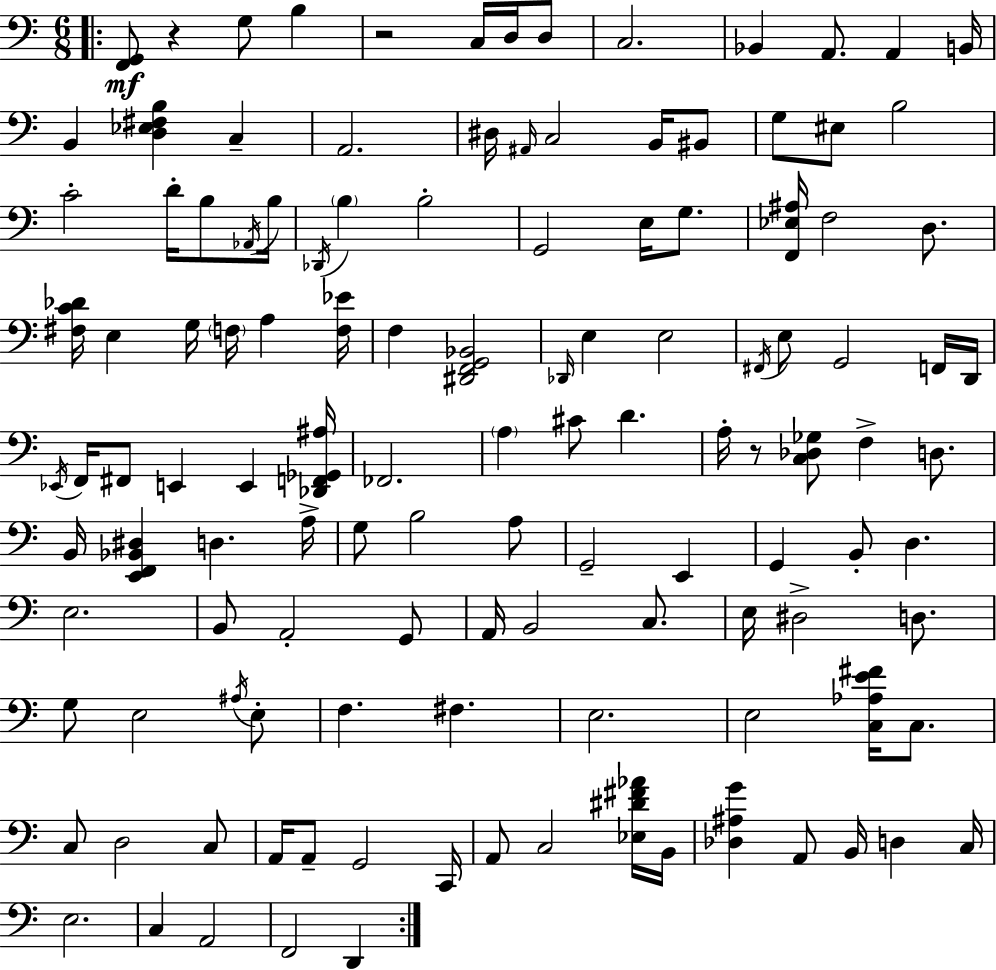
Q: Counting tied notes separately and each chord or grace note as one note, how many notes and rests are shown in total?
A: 123